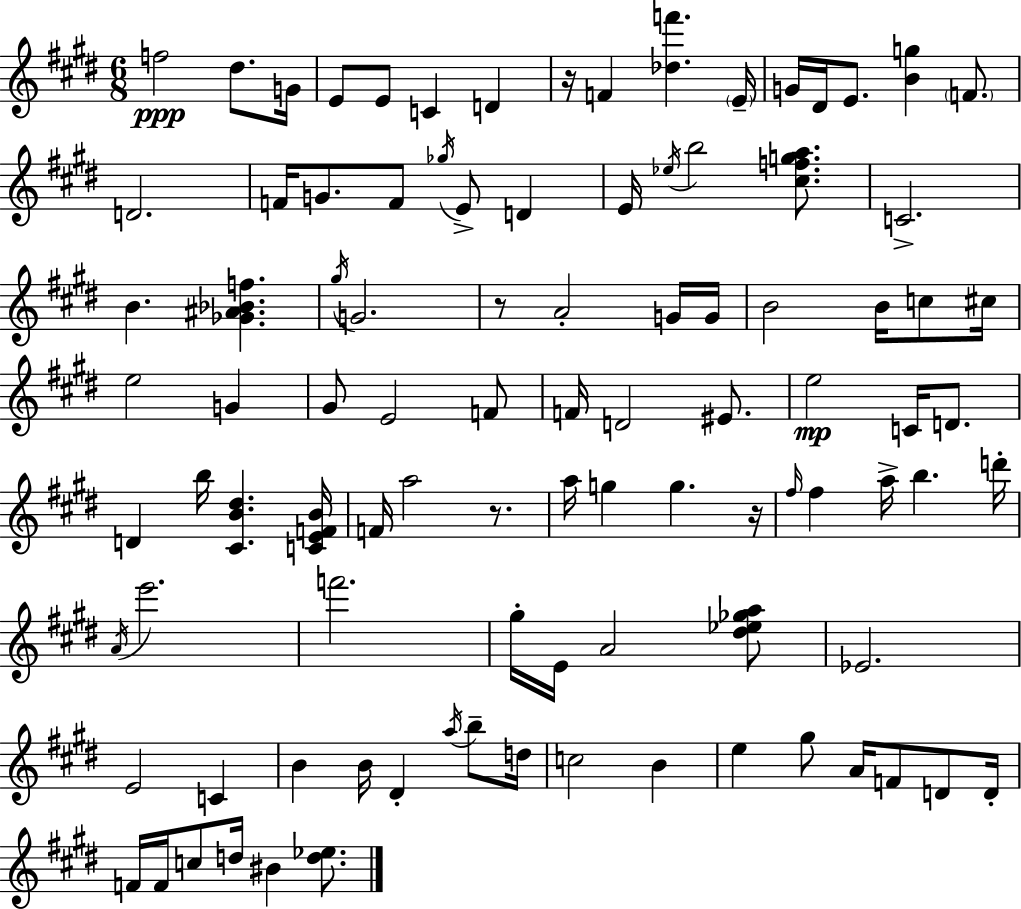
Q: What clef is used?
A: treble